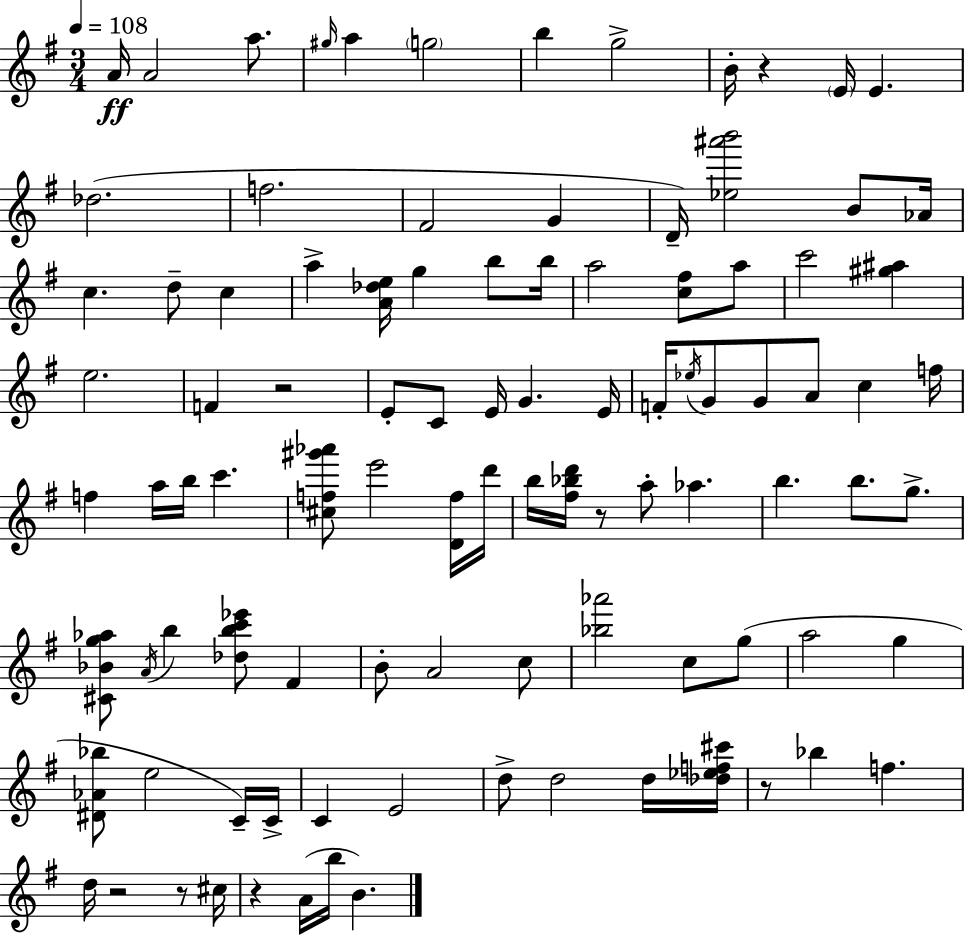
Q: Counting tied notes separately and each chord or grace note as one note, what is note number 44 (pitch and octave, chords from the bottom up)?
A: A4